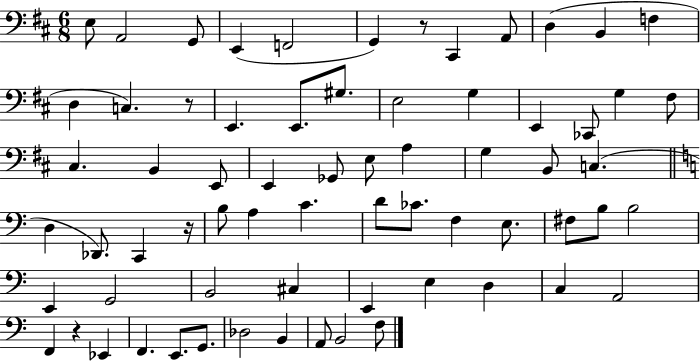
E3/e A2/h G2/e E2/q F2/h G2/q R/e C#2/q A2/e D3/q B2/q F3/q D3/q C3/q. R/e E2/q. E2/e. G#3/e. E3/h G3/q E2/q Cb2/e G3/q F#3/e C#3/q. B2/q E2/e E2/q Gb2/e E3/e A3/q G3/q B2/e C3/q. D3/q Db2/e. C2/q R/s B3/e A3/q C4/q. D4/e Cb4/e. F3/q E3/e. F#3/e B3/e B3/h E2/q G2/h B2/h C#3/q E2/q E3/q D3/q C3/q A2/h F2/q R/q Eb2/q F2/q. E2/e. G2/e. Db3/h B2/q A2/e B2/h F3/e